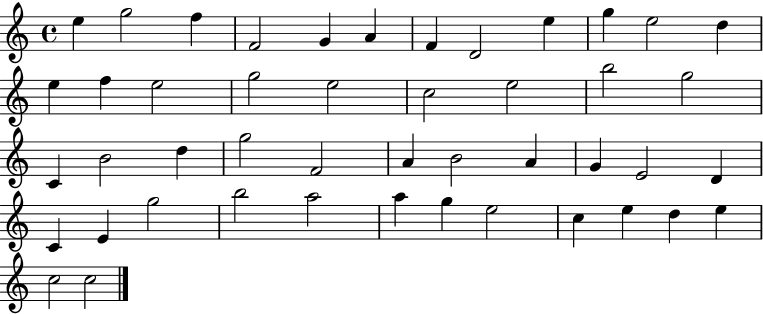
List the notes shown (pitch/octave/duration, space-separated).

E5/q G5/h F5/q F4/h G4/q A4/q F4/q D4/h E5/q G5/q E5/h D5/q E5/q F5/q E5/h G5/h E5/h C5/h E5/h B5/h G5/h C4/q B4/h D5/q G5/h F4/h A4/q B4/h A4/q G4/q E4/h D4/q C4/q E4/q G5/h B5/h A5/h A5/q G5/q E5/h C5/q E5/q D5/q E5/q C5/h C5/h